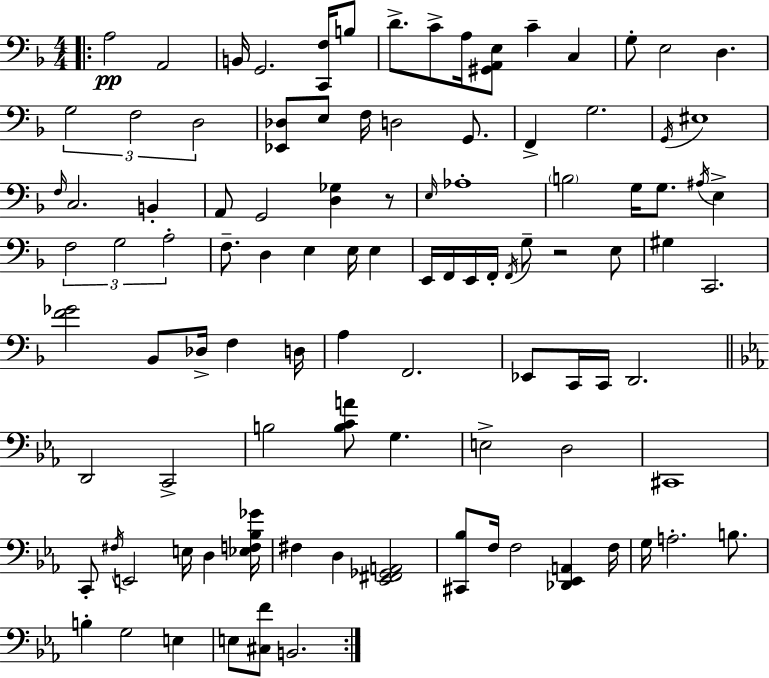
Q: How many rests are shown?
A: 2